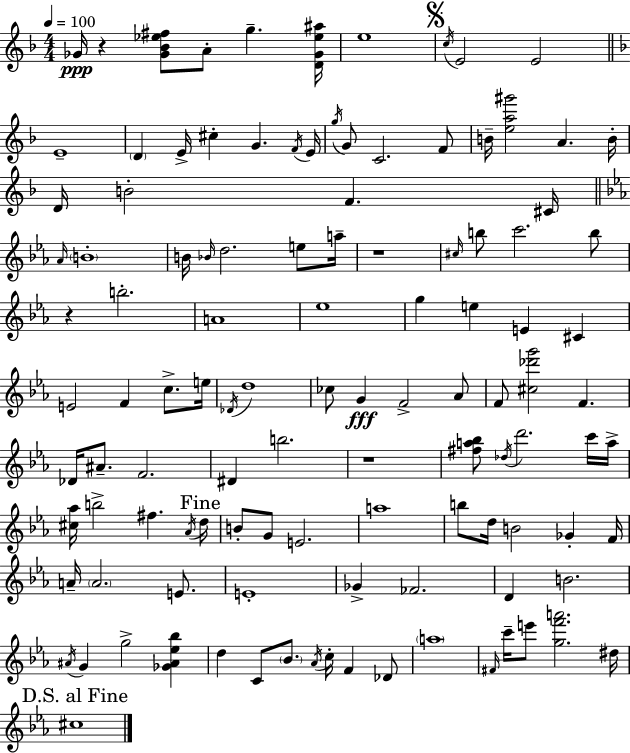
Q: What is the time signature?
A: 4/4